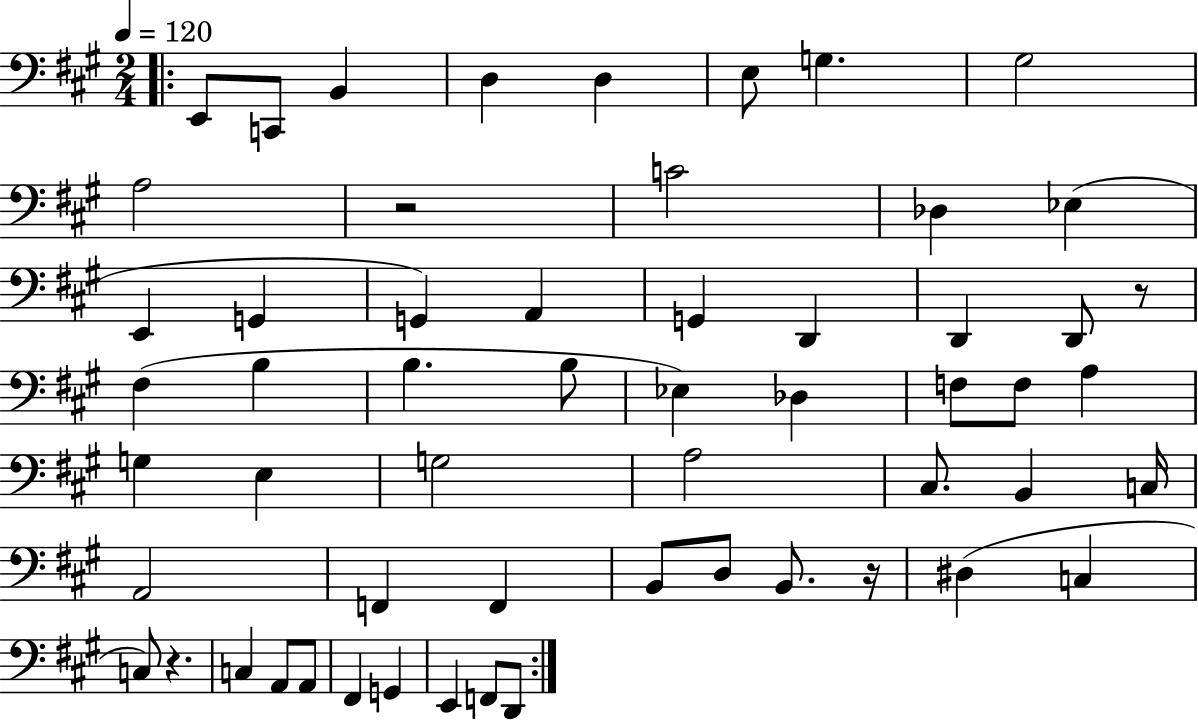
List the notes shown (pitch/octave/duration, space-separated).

E2/e C2/e B2/q D3/q D3/q E3/e G3/q. G#3/h A3/h R/h C4/h Db3/q Eb3/q E2/q G2/q G2/q A2/q G2/q D2/q D2/q D2/e R/e F#3/q B3/q B3/q. B3/e Eb3/q Db3/q F3/e F3/e A3/q G3/q E3/q G3/h A3/h C#3/e. B2/q C3/s A2/h F2/q F2/q B2/e D3/e B2/e. R/s D#3/q C3/q C3/e R/q. C3/q A2/e A2/e F#2/q G2/q E2/q F2/e D2/e